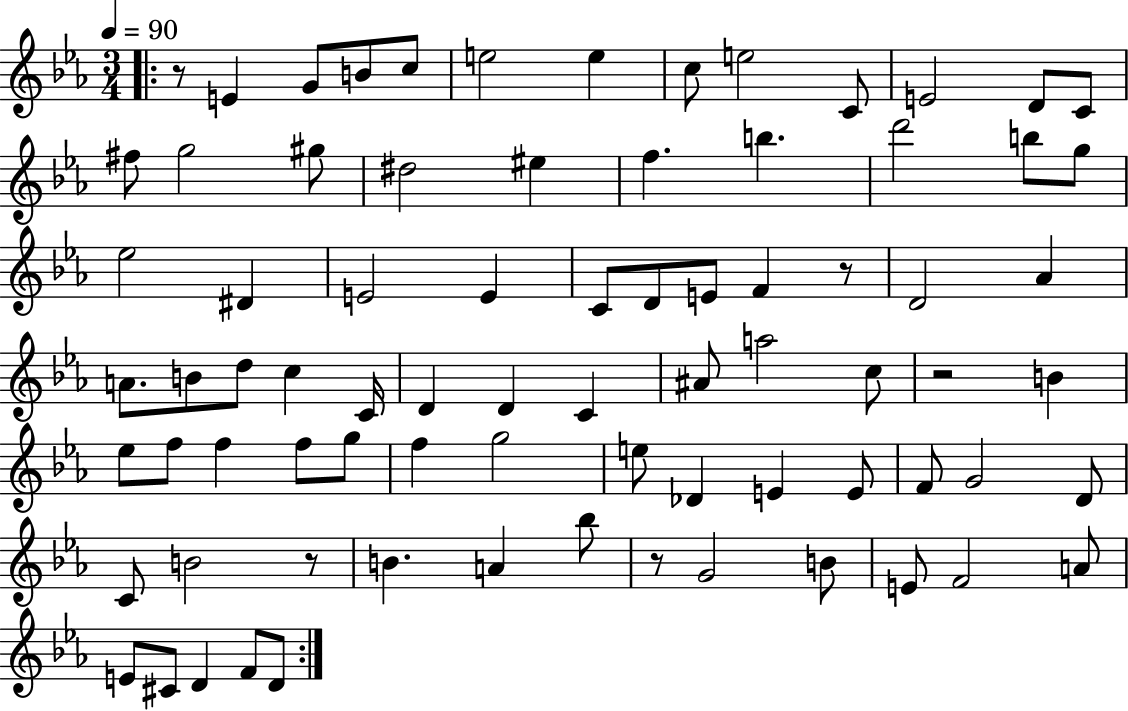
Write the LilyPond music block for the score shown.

{
  \clef treble
  \numericTimeSignature
  \time 3/4
  \key ees \major
  \tempo 4 = 90
  \repeat volta 2 { \bar ".|:" r8 e'4 g'8 b'8 c''8 | e''2 e''4 | c''8 e''2 c'8 | e'2 d'8 c'8 | \break fis''8 g''2 gis''8 | dis''2 eis''4 | f''4. b''4. | d'''2 b''8 g''8 | \break ees''2 dis'4 | e'2 e'4 | c'8 d'8 e'8 f'4 r8 | d'2 aes'4 | \break a'8. b'8 d''8 c''4 c'16 | d'4 d'4 c'4 | ais'8 a''2 c''8 | r2 b'4 | \break ees''8 f''8 f''4 f''8 g''8 | f''4 g''2 | e''8 des'4 e'4 e'8 | f'8 g'2 d'8 | \break c'8 b'2 r8 | b'4. a'4 bes''8 | r8 g'2 b'8 | e'8 f'2 a'8 | \break e'8 cis'8 d'4 f'8 d'8 | }
}